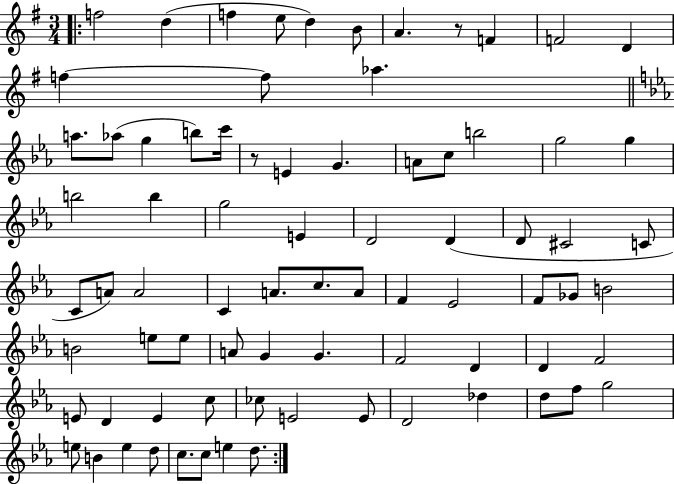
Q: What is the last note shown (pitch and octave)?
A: D5